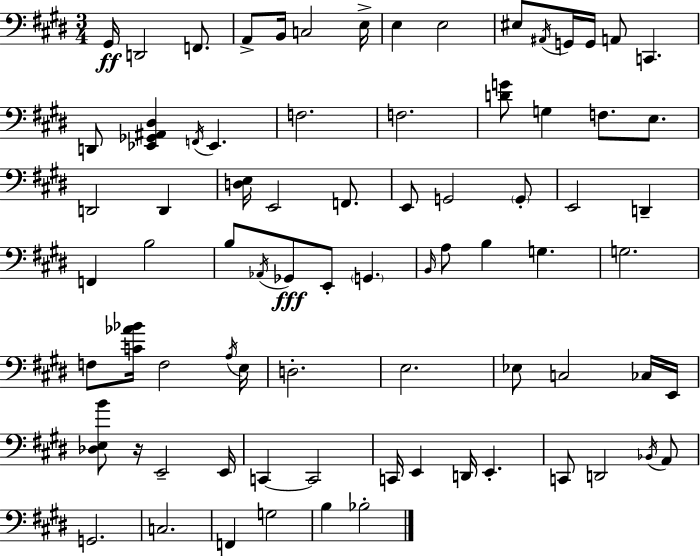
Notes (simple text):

G#2/s D2/h F2/e. A2/e B2/s C3/h E3/s E3/q E3/h E#3/e {A#2/s} G2/s G2/s A2/e C2/q. D2/e [Eb2,Gb2,A#2,D#3]/q {F2/s} Eb2/q. F3/h. F3/h. [D4,G4]/e G3/q F3/e. E3/e. D2/h D2/q [D3,E3]/s E2/h F2/e. E2/e G2/h G2/e E2/h D2/q F2/q B3/h B3/e {Ab2/s} Gb2/e E2/e G2/q. {B2/s} A3/e B3/q G3/q. G3/h. F3/e [C4,Ab4,Bb4]/s F3/h {A3/s} E3/s D3/h. E3/h. Eb3/e C3/h Cb3/s E2/s [Db3,E3,B4]/e R/s E2/h E2/s C2/q C2/h C2/s E2/q D2/s E2/q. C2/e D2/h {Bb2/s} A2/e G2/h. C3/h. F2/q G3/h B3/q Bb3/h